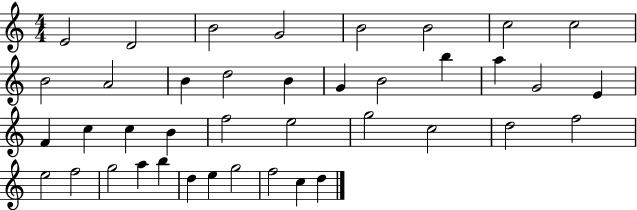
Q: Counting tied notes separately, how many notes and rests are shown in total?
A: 40